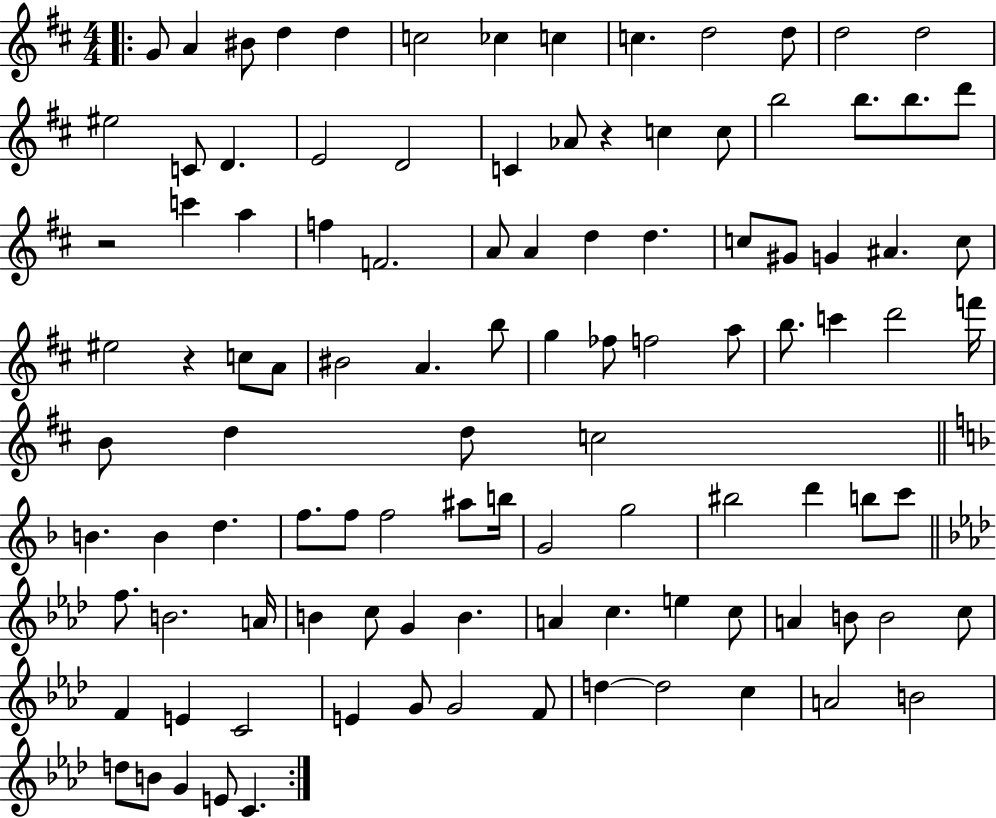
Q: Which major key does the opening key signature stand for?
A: D major